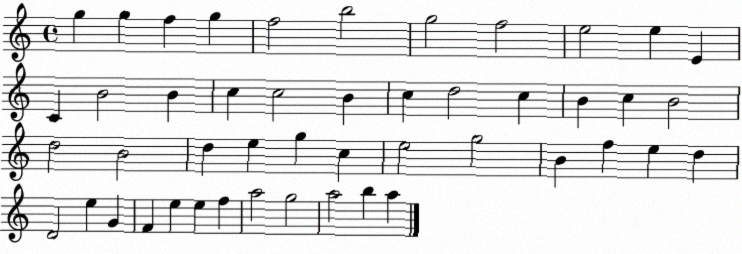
X:1
T:
M:C
L:1/8
K:C
g2 g2 f2 g2 | f4 b4 | g4 f4 | e4 e2 E2 |
C2 B4 B2 | c2 c4 B2 | c2 d4 c2 | B2 c2 B4 |
d4 B4 | d2 e2 g2 c2 | e4 g4 | B2 f2 e2 d2 |
D4 e2 G2 | F2 e2 e2 f2 | a4 g4 | a4 b2 a2 |]